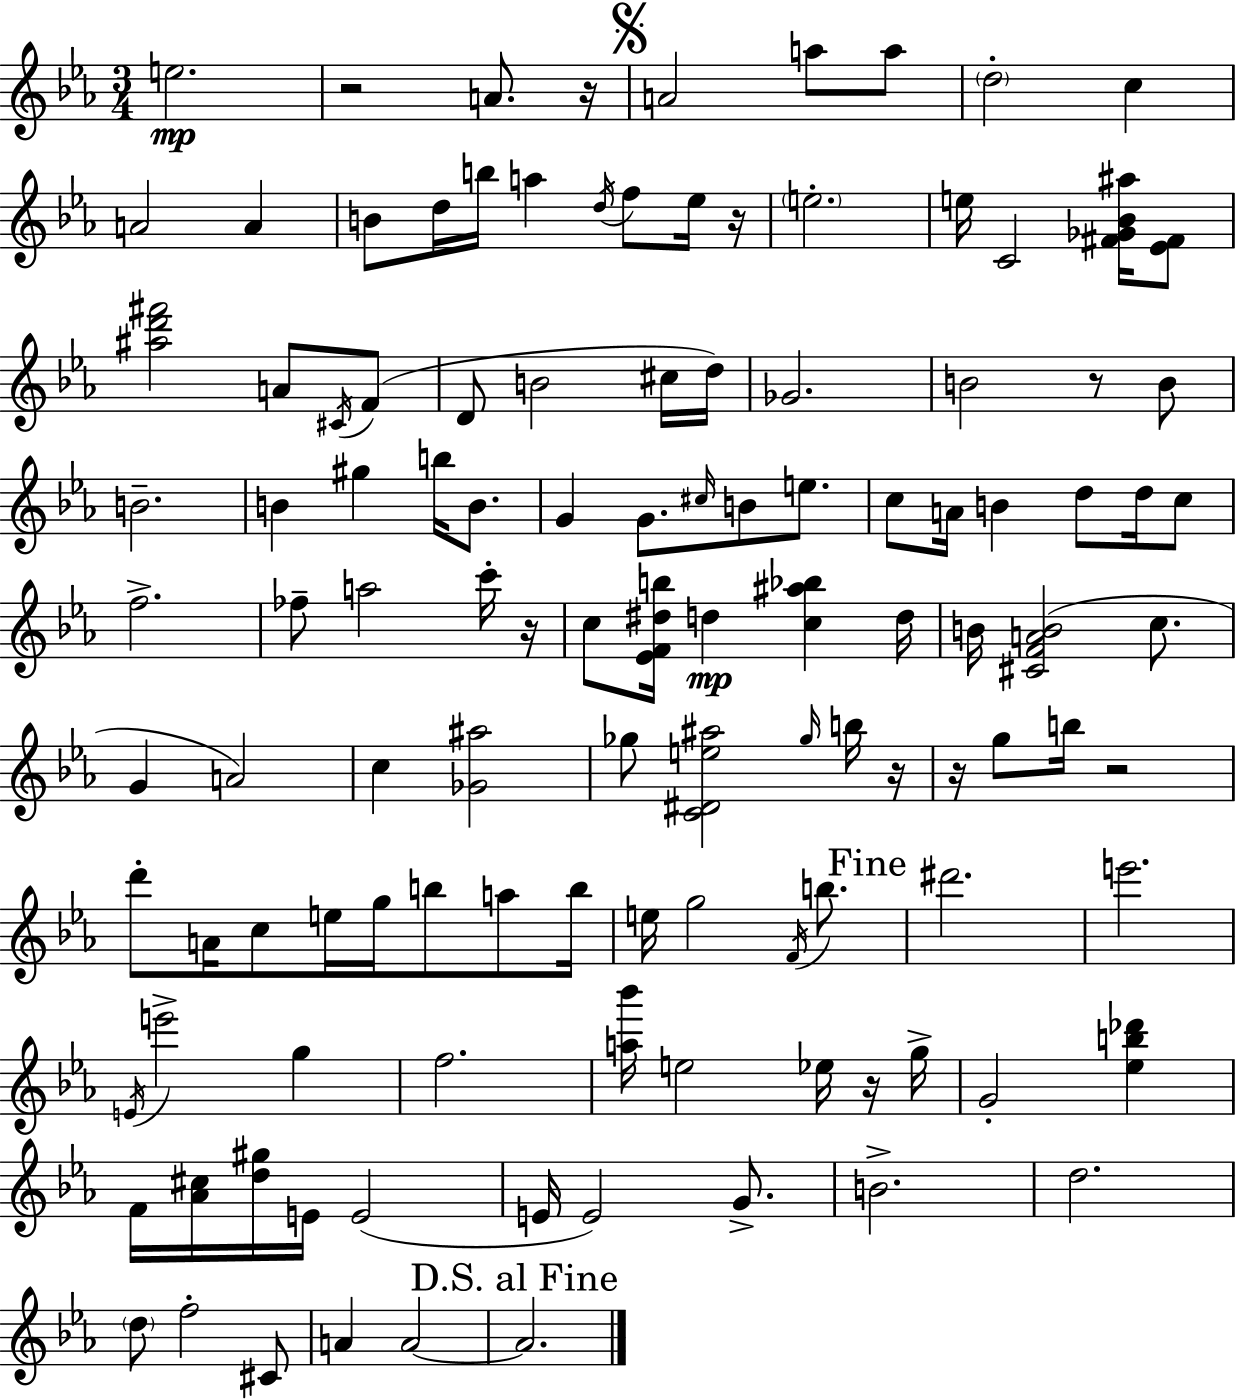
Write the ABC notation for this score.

X:1
T:
M:3/4
L:1/8
K:Cm
!mp!=e6 | z4 =A3/2 z/2 !segno!| =A4 =a =a | .d4 c2 |
=A4 =A2 | =B d/2 =b/2 =a2 {/d/2} f e/2 z/2 | .=e6 | =e/2 C4 [^F_GB^a]/2 [_E^F] |
[^ad'^f']4 =A {/^C/2} (=F | D =B4 ^c/2 d/2) | _G6 | =B4 z =B |
!tenuto!=B6 | =B2 ^g2 =b/2 =B3/2 | G2 G3/2 {^c/2} =B =e3/2 | c =A/2 =B2 d d/2 c |
!accent!f6 | !tenuto!_f =a4 .c'/2 z/2 | c [EF^d=b]/2 !mp!=d2 [c^a_b]2 =d/2 | =B/2 ([^CF=A=B]4 =c3/2 |
G2 =A4) | c2 [_G^a]4 | _g [C^D=e^a]4 {_g/2} =b/2 z/2 | z/2 g =b/2 z4 |
.d' =A/2 c =e/2 g/2 =b =a =b/2 | =e/2 g4 {/F/2} =b3/2 "^Fine"| ^d'6 | =e'6 |
{/=E/2} !accent!=e'4 g2 | f6 | [=ab']/2 =e4 _e/2 z/2 !accent!g/2 | .G4 [e=b_d']2 |
F/2 [A^c]/2 [d^g]/2 =E/2 (=E4 | =E/2 =E4) !accent!G3/2 | !accent!=B6 | d6 |
d .f4 ^C | =A2 =A4- | =A6 "^D.S. al Fine"|]